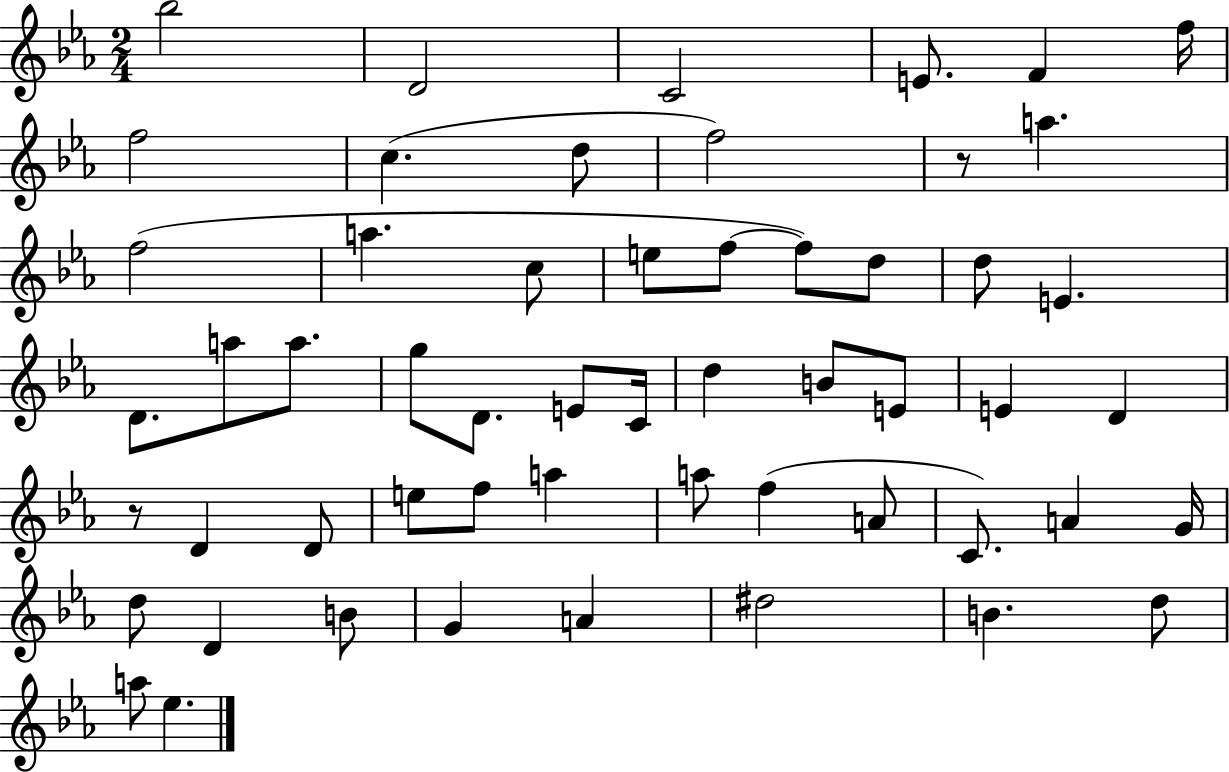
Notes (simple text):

Bb5/h D4/h C4/h E4/e. F4/q F5/s F5/h C5/q. D5/e F5/h R/e A5/q. F5/h A5/q. C5/e E5/e F5/e F5/e D5/e D5/e E4/q. D4/e. A5/e A5/e. G5/e D4/e. E4/e C4/s D5/q B4/e E4/e E4/q D4/q R/e D4/q D4/e E5/e F5/e A5/q A5/e F5/q A4/e C4/e. A4/q G4/s D5/e D4/q B4/e G4/q A4/q D#5/h B4/q. D5/e A5/e Eb5/q.